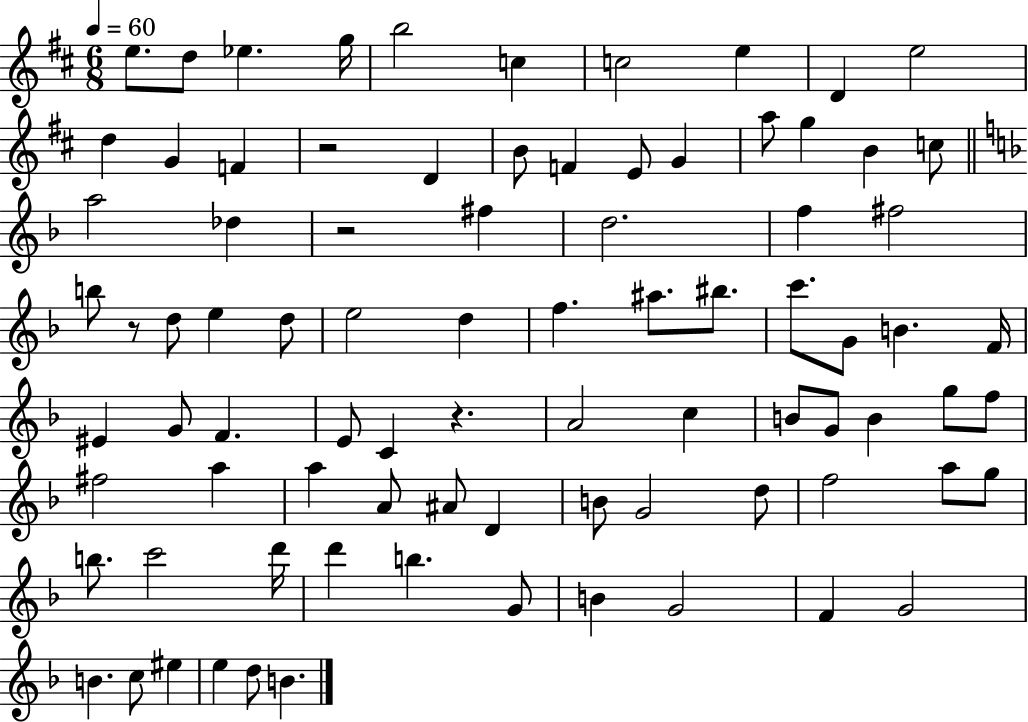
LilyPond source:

{
  \clef treble
  \numericTimeSignature
  \time 6/8
  \key d \major
  \tempo 4 = 60
  e''8. d''8 ees''4. g''16 | b''2 c''4 | c''2 e''4 | d'4 e''2 | \break d''4 g'4 f'4 | r2 d'4 | b'8 f'4 e'8 g'4 | a''8 g''4 b'4 c''8 | \break \bar "||" \break \key d \minor a''2 des''4 | r2 fis''4 | d''2. | f''4 fis''2 | \break b''8 r8 d''8 e''4 d''8 | e''2 d''4 | f''4. ais''8. bis''8. | c'''8. g'8 b'4. f'16 | \break eis'4 g'8 f'4. | e'8 c'4 r4. | a'2 c''4 | b'8 g'8 b'4 g''8 f''8 | \break fis''2 a''4 | a''4 a'8 ais'8 d'4 | b'8 g'2 d''8 | f''2 a''8 g''8 | \break b''8. c'''2 d'''16 | d'''4 b''4. g'8 | b'4 g'2 | f'4 g'2 | \break b'4. c''8 eis''4 | e''4 d''8 b'4. | \bar "|."
}